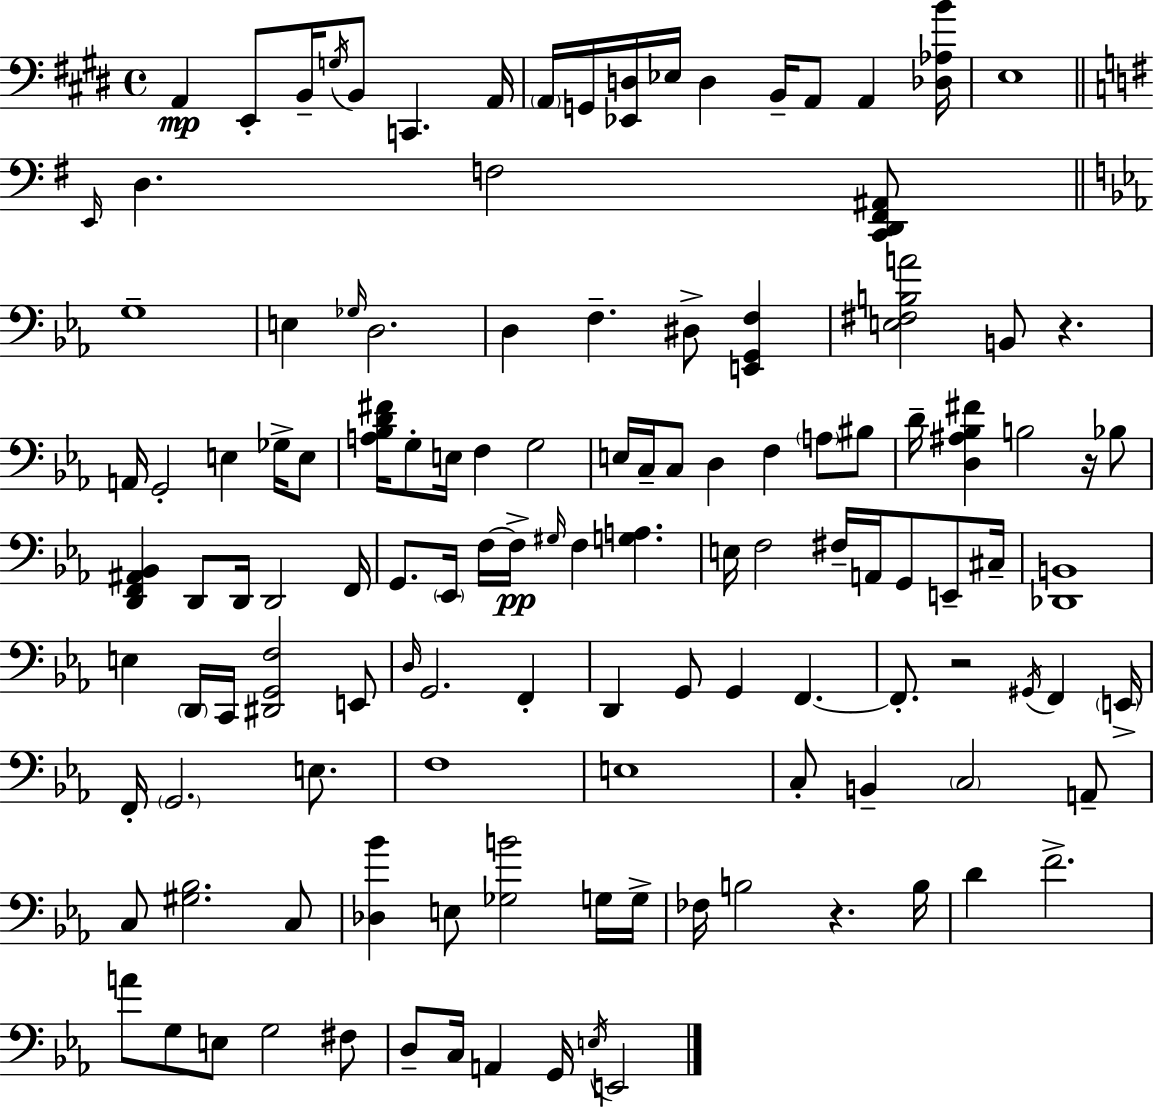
A2/q E2/e B2/s {G3/s} B2/e C2/q. A2/s A2/s G2/s [Eb2,D3]/s Eb3/s D3/q B2/s A2/e A2/q [Db3,Ab3,B4]/s E3/w {E2/s} D3/q. F3/h [C2,D2,F#2,A#2]/e G3/w E3/q {Gb3/s} D3/h. D3/q F3/q. D#3/e [E2,G2,F3]/q [E3,F#3,B3,A4]/h B2/e R/q. A2/s G2/h E3/q Gb3/s E3/e [A3,Bb3,D4,F#4]/s G3/e E3/s F3/q G3/h E3/s C3/s C3/e D3/q F3/q A3/e B#3/e D4/s [D3,A#3,Bb3,F#4]/q B3/h R/s Bb3/e [D2,F2,A#2,Bb2]/q D2/e D2/s D2/h F2/s G2/e. Eb2/s F3/s F3/s {G#3/s} F3/q [G3,A3]/q. E3/s F3/h F#3/s A2/s G2/e E2/e C#3/s [Db2,B2]/w E3/q D2/s C2/s [D#2,G2,F3]/h E2/e {D3/s} G2/h. F2/q D2/q G2/e G2/q F2/q. F2/e. R/h {G#2/s} F2/q E2/s F2/s G2/h. E3/e. F3/w E3/w C3/e B2/q C3/h A2/e C3/e [G#3,Bb3]/h. C3/e [Db3,Bb4]/q E3/e [Gb3,B4]/h G3/s G3/s Fb3/s B3/h R/q. B3/s D4/q F4/h. A4/e G3/e E3/e G3/h F#3/e D3/e C3/s A2/q G2/s {E3/s} E2/h